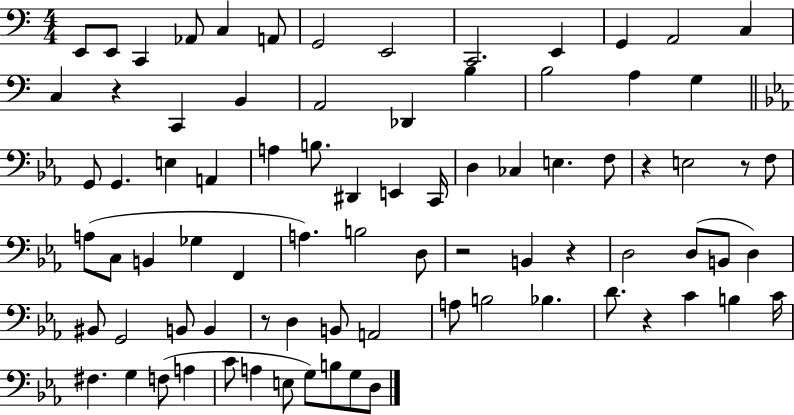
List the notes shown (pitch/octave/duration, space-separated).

E2/e E2/e C2/q Ab2/e C3/q A2/e G2/h E2/h C2/h. E2/q G2/q A2/h C3/q C3/q R/q C2/q B2/q A2/h Db2/q B3/q B3/h A3/q G3/q G2/e G2/q. E3/q A2/q A3/q B3/e. D#2/q E2/q C2/s D3/q Cb3/q E3/q. F3/e R/q E3/h R/e F3/e A3/e C3/e B2/q Gb3/q F2/q A3/q. B3/h D3/e R/h B2/q R/q D3/h D3/e B2/e D3/q B#2/e G2/h B2/e B2/q R/e D3/q B2/e A2/h A3/e B3/h Bb3/q. D4/e. R/q C4/q B3/q C4/s F#3/q. G3/q F3/e A3/q C4/e A3/q E3/e G3/e B3/e G3/e D3/e